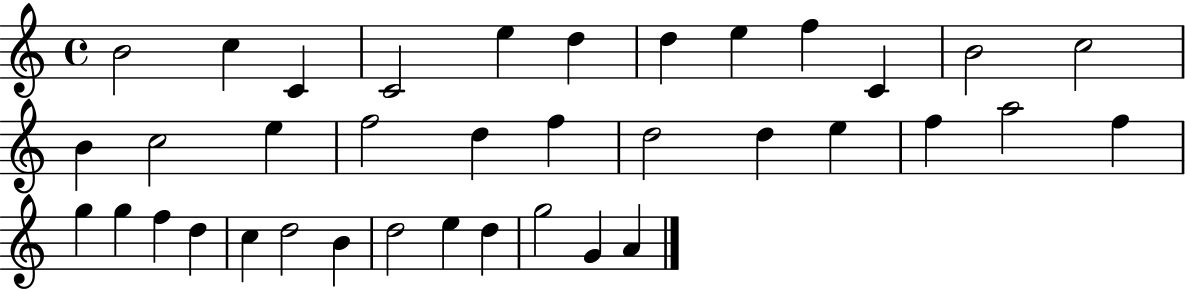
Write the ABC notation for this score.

X:1
T:
M:C
L:1/8
K:C
B4 c2 C2 | C4 e2 d2 | d2 e2 f2 C2 | B4 c4 |
B2 c4 e2 | f4 d2 f2 | d4 d2 e2 | f2 a4 f2 |
g2 g2 f2 d2 | c2 d4 B2 | d4 e2 d2 | g4 G2 A2 |]